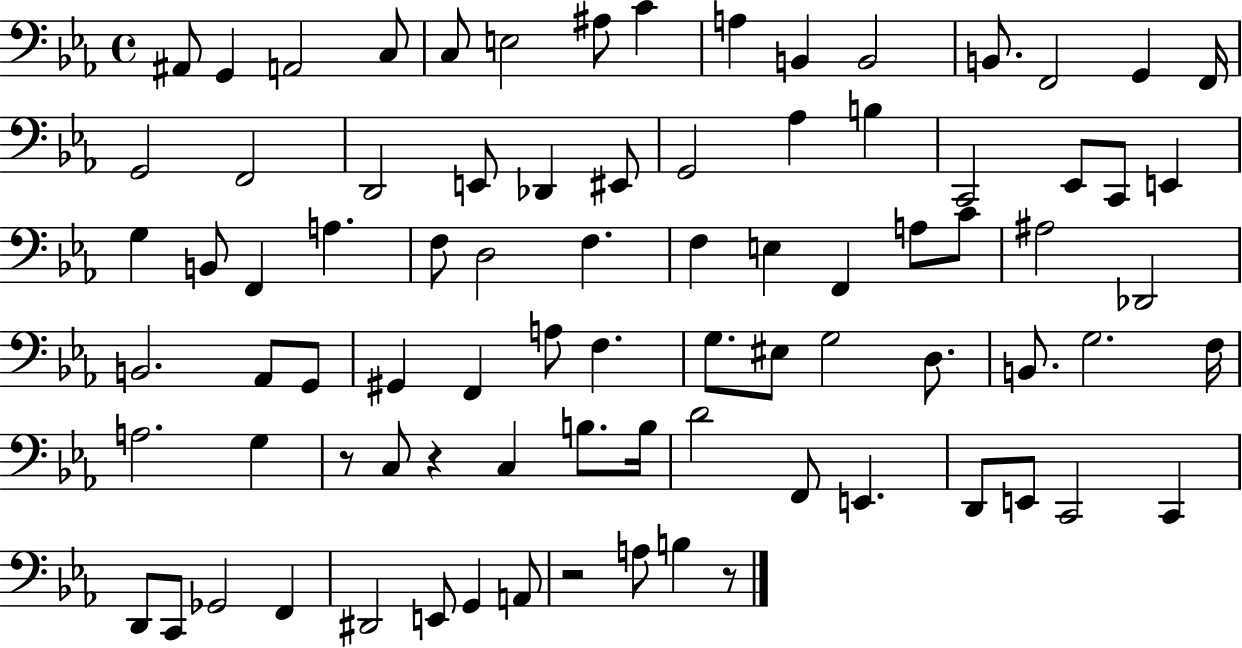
A#2/e G2/q A2/h C3/e C3/e E3/h A#3/e C4/q A3/q B2/q B2/h B2/e. F2/h G2/q F2/s G2/h F2/h D2/h E2/e Db2/q E#2/e G2/h Ab3/q B3/q C2/h Eb2/e C2/e E2/q G3/q B2/e F2/q A3/q. F3/e D3/h F3/q. F3/q E3/q F2/q A3/e C4/e A#3/h Db2/h B2/h. Ab2/e G2/e G#2/q F2/q A3/e F3/q. G3/e. E#3/e G3/h D3/e. B2/e. G3/h. F3/s A3/h. G3/q R/e C3/e R/q C3/q B3/e. B3/s D4/h F2/e E2/q. D2/e E2/e C2/h C2/q D2/e C2/e Gb2/h F2/q D#2/h E2/e G2/q A2/e R/h A3/e B3/q R/e